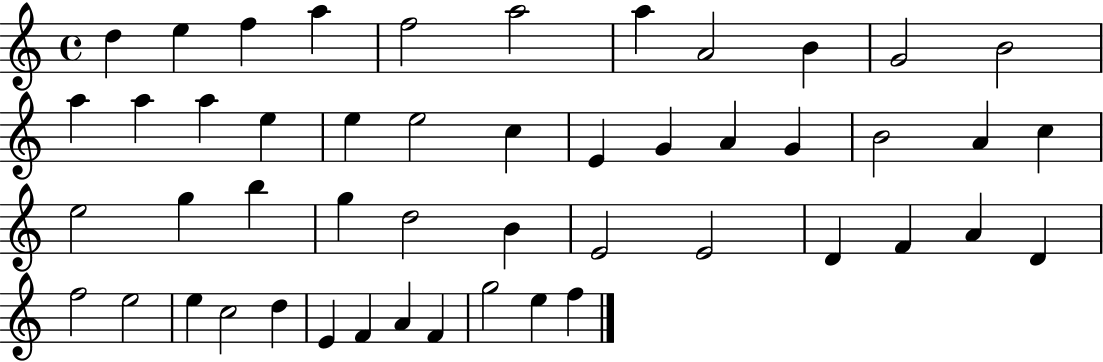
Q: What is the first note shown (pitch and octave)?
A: D5